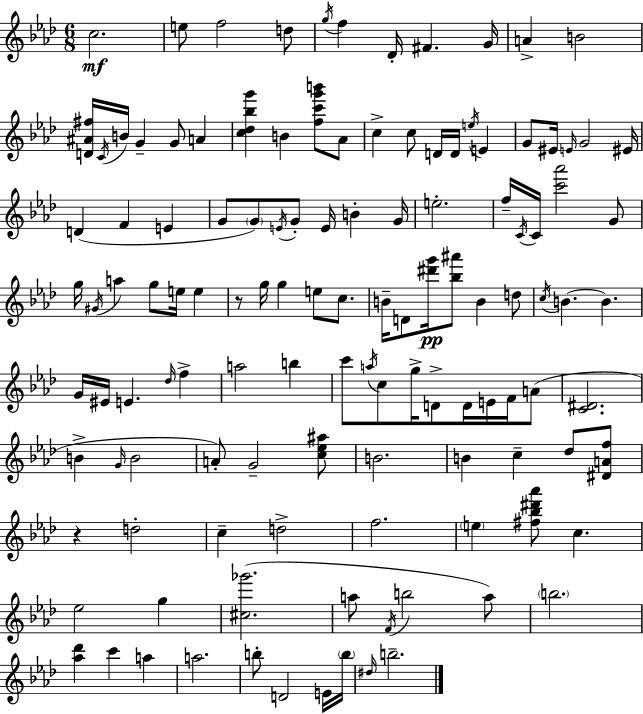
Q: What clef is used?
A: treble